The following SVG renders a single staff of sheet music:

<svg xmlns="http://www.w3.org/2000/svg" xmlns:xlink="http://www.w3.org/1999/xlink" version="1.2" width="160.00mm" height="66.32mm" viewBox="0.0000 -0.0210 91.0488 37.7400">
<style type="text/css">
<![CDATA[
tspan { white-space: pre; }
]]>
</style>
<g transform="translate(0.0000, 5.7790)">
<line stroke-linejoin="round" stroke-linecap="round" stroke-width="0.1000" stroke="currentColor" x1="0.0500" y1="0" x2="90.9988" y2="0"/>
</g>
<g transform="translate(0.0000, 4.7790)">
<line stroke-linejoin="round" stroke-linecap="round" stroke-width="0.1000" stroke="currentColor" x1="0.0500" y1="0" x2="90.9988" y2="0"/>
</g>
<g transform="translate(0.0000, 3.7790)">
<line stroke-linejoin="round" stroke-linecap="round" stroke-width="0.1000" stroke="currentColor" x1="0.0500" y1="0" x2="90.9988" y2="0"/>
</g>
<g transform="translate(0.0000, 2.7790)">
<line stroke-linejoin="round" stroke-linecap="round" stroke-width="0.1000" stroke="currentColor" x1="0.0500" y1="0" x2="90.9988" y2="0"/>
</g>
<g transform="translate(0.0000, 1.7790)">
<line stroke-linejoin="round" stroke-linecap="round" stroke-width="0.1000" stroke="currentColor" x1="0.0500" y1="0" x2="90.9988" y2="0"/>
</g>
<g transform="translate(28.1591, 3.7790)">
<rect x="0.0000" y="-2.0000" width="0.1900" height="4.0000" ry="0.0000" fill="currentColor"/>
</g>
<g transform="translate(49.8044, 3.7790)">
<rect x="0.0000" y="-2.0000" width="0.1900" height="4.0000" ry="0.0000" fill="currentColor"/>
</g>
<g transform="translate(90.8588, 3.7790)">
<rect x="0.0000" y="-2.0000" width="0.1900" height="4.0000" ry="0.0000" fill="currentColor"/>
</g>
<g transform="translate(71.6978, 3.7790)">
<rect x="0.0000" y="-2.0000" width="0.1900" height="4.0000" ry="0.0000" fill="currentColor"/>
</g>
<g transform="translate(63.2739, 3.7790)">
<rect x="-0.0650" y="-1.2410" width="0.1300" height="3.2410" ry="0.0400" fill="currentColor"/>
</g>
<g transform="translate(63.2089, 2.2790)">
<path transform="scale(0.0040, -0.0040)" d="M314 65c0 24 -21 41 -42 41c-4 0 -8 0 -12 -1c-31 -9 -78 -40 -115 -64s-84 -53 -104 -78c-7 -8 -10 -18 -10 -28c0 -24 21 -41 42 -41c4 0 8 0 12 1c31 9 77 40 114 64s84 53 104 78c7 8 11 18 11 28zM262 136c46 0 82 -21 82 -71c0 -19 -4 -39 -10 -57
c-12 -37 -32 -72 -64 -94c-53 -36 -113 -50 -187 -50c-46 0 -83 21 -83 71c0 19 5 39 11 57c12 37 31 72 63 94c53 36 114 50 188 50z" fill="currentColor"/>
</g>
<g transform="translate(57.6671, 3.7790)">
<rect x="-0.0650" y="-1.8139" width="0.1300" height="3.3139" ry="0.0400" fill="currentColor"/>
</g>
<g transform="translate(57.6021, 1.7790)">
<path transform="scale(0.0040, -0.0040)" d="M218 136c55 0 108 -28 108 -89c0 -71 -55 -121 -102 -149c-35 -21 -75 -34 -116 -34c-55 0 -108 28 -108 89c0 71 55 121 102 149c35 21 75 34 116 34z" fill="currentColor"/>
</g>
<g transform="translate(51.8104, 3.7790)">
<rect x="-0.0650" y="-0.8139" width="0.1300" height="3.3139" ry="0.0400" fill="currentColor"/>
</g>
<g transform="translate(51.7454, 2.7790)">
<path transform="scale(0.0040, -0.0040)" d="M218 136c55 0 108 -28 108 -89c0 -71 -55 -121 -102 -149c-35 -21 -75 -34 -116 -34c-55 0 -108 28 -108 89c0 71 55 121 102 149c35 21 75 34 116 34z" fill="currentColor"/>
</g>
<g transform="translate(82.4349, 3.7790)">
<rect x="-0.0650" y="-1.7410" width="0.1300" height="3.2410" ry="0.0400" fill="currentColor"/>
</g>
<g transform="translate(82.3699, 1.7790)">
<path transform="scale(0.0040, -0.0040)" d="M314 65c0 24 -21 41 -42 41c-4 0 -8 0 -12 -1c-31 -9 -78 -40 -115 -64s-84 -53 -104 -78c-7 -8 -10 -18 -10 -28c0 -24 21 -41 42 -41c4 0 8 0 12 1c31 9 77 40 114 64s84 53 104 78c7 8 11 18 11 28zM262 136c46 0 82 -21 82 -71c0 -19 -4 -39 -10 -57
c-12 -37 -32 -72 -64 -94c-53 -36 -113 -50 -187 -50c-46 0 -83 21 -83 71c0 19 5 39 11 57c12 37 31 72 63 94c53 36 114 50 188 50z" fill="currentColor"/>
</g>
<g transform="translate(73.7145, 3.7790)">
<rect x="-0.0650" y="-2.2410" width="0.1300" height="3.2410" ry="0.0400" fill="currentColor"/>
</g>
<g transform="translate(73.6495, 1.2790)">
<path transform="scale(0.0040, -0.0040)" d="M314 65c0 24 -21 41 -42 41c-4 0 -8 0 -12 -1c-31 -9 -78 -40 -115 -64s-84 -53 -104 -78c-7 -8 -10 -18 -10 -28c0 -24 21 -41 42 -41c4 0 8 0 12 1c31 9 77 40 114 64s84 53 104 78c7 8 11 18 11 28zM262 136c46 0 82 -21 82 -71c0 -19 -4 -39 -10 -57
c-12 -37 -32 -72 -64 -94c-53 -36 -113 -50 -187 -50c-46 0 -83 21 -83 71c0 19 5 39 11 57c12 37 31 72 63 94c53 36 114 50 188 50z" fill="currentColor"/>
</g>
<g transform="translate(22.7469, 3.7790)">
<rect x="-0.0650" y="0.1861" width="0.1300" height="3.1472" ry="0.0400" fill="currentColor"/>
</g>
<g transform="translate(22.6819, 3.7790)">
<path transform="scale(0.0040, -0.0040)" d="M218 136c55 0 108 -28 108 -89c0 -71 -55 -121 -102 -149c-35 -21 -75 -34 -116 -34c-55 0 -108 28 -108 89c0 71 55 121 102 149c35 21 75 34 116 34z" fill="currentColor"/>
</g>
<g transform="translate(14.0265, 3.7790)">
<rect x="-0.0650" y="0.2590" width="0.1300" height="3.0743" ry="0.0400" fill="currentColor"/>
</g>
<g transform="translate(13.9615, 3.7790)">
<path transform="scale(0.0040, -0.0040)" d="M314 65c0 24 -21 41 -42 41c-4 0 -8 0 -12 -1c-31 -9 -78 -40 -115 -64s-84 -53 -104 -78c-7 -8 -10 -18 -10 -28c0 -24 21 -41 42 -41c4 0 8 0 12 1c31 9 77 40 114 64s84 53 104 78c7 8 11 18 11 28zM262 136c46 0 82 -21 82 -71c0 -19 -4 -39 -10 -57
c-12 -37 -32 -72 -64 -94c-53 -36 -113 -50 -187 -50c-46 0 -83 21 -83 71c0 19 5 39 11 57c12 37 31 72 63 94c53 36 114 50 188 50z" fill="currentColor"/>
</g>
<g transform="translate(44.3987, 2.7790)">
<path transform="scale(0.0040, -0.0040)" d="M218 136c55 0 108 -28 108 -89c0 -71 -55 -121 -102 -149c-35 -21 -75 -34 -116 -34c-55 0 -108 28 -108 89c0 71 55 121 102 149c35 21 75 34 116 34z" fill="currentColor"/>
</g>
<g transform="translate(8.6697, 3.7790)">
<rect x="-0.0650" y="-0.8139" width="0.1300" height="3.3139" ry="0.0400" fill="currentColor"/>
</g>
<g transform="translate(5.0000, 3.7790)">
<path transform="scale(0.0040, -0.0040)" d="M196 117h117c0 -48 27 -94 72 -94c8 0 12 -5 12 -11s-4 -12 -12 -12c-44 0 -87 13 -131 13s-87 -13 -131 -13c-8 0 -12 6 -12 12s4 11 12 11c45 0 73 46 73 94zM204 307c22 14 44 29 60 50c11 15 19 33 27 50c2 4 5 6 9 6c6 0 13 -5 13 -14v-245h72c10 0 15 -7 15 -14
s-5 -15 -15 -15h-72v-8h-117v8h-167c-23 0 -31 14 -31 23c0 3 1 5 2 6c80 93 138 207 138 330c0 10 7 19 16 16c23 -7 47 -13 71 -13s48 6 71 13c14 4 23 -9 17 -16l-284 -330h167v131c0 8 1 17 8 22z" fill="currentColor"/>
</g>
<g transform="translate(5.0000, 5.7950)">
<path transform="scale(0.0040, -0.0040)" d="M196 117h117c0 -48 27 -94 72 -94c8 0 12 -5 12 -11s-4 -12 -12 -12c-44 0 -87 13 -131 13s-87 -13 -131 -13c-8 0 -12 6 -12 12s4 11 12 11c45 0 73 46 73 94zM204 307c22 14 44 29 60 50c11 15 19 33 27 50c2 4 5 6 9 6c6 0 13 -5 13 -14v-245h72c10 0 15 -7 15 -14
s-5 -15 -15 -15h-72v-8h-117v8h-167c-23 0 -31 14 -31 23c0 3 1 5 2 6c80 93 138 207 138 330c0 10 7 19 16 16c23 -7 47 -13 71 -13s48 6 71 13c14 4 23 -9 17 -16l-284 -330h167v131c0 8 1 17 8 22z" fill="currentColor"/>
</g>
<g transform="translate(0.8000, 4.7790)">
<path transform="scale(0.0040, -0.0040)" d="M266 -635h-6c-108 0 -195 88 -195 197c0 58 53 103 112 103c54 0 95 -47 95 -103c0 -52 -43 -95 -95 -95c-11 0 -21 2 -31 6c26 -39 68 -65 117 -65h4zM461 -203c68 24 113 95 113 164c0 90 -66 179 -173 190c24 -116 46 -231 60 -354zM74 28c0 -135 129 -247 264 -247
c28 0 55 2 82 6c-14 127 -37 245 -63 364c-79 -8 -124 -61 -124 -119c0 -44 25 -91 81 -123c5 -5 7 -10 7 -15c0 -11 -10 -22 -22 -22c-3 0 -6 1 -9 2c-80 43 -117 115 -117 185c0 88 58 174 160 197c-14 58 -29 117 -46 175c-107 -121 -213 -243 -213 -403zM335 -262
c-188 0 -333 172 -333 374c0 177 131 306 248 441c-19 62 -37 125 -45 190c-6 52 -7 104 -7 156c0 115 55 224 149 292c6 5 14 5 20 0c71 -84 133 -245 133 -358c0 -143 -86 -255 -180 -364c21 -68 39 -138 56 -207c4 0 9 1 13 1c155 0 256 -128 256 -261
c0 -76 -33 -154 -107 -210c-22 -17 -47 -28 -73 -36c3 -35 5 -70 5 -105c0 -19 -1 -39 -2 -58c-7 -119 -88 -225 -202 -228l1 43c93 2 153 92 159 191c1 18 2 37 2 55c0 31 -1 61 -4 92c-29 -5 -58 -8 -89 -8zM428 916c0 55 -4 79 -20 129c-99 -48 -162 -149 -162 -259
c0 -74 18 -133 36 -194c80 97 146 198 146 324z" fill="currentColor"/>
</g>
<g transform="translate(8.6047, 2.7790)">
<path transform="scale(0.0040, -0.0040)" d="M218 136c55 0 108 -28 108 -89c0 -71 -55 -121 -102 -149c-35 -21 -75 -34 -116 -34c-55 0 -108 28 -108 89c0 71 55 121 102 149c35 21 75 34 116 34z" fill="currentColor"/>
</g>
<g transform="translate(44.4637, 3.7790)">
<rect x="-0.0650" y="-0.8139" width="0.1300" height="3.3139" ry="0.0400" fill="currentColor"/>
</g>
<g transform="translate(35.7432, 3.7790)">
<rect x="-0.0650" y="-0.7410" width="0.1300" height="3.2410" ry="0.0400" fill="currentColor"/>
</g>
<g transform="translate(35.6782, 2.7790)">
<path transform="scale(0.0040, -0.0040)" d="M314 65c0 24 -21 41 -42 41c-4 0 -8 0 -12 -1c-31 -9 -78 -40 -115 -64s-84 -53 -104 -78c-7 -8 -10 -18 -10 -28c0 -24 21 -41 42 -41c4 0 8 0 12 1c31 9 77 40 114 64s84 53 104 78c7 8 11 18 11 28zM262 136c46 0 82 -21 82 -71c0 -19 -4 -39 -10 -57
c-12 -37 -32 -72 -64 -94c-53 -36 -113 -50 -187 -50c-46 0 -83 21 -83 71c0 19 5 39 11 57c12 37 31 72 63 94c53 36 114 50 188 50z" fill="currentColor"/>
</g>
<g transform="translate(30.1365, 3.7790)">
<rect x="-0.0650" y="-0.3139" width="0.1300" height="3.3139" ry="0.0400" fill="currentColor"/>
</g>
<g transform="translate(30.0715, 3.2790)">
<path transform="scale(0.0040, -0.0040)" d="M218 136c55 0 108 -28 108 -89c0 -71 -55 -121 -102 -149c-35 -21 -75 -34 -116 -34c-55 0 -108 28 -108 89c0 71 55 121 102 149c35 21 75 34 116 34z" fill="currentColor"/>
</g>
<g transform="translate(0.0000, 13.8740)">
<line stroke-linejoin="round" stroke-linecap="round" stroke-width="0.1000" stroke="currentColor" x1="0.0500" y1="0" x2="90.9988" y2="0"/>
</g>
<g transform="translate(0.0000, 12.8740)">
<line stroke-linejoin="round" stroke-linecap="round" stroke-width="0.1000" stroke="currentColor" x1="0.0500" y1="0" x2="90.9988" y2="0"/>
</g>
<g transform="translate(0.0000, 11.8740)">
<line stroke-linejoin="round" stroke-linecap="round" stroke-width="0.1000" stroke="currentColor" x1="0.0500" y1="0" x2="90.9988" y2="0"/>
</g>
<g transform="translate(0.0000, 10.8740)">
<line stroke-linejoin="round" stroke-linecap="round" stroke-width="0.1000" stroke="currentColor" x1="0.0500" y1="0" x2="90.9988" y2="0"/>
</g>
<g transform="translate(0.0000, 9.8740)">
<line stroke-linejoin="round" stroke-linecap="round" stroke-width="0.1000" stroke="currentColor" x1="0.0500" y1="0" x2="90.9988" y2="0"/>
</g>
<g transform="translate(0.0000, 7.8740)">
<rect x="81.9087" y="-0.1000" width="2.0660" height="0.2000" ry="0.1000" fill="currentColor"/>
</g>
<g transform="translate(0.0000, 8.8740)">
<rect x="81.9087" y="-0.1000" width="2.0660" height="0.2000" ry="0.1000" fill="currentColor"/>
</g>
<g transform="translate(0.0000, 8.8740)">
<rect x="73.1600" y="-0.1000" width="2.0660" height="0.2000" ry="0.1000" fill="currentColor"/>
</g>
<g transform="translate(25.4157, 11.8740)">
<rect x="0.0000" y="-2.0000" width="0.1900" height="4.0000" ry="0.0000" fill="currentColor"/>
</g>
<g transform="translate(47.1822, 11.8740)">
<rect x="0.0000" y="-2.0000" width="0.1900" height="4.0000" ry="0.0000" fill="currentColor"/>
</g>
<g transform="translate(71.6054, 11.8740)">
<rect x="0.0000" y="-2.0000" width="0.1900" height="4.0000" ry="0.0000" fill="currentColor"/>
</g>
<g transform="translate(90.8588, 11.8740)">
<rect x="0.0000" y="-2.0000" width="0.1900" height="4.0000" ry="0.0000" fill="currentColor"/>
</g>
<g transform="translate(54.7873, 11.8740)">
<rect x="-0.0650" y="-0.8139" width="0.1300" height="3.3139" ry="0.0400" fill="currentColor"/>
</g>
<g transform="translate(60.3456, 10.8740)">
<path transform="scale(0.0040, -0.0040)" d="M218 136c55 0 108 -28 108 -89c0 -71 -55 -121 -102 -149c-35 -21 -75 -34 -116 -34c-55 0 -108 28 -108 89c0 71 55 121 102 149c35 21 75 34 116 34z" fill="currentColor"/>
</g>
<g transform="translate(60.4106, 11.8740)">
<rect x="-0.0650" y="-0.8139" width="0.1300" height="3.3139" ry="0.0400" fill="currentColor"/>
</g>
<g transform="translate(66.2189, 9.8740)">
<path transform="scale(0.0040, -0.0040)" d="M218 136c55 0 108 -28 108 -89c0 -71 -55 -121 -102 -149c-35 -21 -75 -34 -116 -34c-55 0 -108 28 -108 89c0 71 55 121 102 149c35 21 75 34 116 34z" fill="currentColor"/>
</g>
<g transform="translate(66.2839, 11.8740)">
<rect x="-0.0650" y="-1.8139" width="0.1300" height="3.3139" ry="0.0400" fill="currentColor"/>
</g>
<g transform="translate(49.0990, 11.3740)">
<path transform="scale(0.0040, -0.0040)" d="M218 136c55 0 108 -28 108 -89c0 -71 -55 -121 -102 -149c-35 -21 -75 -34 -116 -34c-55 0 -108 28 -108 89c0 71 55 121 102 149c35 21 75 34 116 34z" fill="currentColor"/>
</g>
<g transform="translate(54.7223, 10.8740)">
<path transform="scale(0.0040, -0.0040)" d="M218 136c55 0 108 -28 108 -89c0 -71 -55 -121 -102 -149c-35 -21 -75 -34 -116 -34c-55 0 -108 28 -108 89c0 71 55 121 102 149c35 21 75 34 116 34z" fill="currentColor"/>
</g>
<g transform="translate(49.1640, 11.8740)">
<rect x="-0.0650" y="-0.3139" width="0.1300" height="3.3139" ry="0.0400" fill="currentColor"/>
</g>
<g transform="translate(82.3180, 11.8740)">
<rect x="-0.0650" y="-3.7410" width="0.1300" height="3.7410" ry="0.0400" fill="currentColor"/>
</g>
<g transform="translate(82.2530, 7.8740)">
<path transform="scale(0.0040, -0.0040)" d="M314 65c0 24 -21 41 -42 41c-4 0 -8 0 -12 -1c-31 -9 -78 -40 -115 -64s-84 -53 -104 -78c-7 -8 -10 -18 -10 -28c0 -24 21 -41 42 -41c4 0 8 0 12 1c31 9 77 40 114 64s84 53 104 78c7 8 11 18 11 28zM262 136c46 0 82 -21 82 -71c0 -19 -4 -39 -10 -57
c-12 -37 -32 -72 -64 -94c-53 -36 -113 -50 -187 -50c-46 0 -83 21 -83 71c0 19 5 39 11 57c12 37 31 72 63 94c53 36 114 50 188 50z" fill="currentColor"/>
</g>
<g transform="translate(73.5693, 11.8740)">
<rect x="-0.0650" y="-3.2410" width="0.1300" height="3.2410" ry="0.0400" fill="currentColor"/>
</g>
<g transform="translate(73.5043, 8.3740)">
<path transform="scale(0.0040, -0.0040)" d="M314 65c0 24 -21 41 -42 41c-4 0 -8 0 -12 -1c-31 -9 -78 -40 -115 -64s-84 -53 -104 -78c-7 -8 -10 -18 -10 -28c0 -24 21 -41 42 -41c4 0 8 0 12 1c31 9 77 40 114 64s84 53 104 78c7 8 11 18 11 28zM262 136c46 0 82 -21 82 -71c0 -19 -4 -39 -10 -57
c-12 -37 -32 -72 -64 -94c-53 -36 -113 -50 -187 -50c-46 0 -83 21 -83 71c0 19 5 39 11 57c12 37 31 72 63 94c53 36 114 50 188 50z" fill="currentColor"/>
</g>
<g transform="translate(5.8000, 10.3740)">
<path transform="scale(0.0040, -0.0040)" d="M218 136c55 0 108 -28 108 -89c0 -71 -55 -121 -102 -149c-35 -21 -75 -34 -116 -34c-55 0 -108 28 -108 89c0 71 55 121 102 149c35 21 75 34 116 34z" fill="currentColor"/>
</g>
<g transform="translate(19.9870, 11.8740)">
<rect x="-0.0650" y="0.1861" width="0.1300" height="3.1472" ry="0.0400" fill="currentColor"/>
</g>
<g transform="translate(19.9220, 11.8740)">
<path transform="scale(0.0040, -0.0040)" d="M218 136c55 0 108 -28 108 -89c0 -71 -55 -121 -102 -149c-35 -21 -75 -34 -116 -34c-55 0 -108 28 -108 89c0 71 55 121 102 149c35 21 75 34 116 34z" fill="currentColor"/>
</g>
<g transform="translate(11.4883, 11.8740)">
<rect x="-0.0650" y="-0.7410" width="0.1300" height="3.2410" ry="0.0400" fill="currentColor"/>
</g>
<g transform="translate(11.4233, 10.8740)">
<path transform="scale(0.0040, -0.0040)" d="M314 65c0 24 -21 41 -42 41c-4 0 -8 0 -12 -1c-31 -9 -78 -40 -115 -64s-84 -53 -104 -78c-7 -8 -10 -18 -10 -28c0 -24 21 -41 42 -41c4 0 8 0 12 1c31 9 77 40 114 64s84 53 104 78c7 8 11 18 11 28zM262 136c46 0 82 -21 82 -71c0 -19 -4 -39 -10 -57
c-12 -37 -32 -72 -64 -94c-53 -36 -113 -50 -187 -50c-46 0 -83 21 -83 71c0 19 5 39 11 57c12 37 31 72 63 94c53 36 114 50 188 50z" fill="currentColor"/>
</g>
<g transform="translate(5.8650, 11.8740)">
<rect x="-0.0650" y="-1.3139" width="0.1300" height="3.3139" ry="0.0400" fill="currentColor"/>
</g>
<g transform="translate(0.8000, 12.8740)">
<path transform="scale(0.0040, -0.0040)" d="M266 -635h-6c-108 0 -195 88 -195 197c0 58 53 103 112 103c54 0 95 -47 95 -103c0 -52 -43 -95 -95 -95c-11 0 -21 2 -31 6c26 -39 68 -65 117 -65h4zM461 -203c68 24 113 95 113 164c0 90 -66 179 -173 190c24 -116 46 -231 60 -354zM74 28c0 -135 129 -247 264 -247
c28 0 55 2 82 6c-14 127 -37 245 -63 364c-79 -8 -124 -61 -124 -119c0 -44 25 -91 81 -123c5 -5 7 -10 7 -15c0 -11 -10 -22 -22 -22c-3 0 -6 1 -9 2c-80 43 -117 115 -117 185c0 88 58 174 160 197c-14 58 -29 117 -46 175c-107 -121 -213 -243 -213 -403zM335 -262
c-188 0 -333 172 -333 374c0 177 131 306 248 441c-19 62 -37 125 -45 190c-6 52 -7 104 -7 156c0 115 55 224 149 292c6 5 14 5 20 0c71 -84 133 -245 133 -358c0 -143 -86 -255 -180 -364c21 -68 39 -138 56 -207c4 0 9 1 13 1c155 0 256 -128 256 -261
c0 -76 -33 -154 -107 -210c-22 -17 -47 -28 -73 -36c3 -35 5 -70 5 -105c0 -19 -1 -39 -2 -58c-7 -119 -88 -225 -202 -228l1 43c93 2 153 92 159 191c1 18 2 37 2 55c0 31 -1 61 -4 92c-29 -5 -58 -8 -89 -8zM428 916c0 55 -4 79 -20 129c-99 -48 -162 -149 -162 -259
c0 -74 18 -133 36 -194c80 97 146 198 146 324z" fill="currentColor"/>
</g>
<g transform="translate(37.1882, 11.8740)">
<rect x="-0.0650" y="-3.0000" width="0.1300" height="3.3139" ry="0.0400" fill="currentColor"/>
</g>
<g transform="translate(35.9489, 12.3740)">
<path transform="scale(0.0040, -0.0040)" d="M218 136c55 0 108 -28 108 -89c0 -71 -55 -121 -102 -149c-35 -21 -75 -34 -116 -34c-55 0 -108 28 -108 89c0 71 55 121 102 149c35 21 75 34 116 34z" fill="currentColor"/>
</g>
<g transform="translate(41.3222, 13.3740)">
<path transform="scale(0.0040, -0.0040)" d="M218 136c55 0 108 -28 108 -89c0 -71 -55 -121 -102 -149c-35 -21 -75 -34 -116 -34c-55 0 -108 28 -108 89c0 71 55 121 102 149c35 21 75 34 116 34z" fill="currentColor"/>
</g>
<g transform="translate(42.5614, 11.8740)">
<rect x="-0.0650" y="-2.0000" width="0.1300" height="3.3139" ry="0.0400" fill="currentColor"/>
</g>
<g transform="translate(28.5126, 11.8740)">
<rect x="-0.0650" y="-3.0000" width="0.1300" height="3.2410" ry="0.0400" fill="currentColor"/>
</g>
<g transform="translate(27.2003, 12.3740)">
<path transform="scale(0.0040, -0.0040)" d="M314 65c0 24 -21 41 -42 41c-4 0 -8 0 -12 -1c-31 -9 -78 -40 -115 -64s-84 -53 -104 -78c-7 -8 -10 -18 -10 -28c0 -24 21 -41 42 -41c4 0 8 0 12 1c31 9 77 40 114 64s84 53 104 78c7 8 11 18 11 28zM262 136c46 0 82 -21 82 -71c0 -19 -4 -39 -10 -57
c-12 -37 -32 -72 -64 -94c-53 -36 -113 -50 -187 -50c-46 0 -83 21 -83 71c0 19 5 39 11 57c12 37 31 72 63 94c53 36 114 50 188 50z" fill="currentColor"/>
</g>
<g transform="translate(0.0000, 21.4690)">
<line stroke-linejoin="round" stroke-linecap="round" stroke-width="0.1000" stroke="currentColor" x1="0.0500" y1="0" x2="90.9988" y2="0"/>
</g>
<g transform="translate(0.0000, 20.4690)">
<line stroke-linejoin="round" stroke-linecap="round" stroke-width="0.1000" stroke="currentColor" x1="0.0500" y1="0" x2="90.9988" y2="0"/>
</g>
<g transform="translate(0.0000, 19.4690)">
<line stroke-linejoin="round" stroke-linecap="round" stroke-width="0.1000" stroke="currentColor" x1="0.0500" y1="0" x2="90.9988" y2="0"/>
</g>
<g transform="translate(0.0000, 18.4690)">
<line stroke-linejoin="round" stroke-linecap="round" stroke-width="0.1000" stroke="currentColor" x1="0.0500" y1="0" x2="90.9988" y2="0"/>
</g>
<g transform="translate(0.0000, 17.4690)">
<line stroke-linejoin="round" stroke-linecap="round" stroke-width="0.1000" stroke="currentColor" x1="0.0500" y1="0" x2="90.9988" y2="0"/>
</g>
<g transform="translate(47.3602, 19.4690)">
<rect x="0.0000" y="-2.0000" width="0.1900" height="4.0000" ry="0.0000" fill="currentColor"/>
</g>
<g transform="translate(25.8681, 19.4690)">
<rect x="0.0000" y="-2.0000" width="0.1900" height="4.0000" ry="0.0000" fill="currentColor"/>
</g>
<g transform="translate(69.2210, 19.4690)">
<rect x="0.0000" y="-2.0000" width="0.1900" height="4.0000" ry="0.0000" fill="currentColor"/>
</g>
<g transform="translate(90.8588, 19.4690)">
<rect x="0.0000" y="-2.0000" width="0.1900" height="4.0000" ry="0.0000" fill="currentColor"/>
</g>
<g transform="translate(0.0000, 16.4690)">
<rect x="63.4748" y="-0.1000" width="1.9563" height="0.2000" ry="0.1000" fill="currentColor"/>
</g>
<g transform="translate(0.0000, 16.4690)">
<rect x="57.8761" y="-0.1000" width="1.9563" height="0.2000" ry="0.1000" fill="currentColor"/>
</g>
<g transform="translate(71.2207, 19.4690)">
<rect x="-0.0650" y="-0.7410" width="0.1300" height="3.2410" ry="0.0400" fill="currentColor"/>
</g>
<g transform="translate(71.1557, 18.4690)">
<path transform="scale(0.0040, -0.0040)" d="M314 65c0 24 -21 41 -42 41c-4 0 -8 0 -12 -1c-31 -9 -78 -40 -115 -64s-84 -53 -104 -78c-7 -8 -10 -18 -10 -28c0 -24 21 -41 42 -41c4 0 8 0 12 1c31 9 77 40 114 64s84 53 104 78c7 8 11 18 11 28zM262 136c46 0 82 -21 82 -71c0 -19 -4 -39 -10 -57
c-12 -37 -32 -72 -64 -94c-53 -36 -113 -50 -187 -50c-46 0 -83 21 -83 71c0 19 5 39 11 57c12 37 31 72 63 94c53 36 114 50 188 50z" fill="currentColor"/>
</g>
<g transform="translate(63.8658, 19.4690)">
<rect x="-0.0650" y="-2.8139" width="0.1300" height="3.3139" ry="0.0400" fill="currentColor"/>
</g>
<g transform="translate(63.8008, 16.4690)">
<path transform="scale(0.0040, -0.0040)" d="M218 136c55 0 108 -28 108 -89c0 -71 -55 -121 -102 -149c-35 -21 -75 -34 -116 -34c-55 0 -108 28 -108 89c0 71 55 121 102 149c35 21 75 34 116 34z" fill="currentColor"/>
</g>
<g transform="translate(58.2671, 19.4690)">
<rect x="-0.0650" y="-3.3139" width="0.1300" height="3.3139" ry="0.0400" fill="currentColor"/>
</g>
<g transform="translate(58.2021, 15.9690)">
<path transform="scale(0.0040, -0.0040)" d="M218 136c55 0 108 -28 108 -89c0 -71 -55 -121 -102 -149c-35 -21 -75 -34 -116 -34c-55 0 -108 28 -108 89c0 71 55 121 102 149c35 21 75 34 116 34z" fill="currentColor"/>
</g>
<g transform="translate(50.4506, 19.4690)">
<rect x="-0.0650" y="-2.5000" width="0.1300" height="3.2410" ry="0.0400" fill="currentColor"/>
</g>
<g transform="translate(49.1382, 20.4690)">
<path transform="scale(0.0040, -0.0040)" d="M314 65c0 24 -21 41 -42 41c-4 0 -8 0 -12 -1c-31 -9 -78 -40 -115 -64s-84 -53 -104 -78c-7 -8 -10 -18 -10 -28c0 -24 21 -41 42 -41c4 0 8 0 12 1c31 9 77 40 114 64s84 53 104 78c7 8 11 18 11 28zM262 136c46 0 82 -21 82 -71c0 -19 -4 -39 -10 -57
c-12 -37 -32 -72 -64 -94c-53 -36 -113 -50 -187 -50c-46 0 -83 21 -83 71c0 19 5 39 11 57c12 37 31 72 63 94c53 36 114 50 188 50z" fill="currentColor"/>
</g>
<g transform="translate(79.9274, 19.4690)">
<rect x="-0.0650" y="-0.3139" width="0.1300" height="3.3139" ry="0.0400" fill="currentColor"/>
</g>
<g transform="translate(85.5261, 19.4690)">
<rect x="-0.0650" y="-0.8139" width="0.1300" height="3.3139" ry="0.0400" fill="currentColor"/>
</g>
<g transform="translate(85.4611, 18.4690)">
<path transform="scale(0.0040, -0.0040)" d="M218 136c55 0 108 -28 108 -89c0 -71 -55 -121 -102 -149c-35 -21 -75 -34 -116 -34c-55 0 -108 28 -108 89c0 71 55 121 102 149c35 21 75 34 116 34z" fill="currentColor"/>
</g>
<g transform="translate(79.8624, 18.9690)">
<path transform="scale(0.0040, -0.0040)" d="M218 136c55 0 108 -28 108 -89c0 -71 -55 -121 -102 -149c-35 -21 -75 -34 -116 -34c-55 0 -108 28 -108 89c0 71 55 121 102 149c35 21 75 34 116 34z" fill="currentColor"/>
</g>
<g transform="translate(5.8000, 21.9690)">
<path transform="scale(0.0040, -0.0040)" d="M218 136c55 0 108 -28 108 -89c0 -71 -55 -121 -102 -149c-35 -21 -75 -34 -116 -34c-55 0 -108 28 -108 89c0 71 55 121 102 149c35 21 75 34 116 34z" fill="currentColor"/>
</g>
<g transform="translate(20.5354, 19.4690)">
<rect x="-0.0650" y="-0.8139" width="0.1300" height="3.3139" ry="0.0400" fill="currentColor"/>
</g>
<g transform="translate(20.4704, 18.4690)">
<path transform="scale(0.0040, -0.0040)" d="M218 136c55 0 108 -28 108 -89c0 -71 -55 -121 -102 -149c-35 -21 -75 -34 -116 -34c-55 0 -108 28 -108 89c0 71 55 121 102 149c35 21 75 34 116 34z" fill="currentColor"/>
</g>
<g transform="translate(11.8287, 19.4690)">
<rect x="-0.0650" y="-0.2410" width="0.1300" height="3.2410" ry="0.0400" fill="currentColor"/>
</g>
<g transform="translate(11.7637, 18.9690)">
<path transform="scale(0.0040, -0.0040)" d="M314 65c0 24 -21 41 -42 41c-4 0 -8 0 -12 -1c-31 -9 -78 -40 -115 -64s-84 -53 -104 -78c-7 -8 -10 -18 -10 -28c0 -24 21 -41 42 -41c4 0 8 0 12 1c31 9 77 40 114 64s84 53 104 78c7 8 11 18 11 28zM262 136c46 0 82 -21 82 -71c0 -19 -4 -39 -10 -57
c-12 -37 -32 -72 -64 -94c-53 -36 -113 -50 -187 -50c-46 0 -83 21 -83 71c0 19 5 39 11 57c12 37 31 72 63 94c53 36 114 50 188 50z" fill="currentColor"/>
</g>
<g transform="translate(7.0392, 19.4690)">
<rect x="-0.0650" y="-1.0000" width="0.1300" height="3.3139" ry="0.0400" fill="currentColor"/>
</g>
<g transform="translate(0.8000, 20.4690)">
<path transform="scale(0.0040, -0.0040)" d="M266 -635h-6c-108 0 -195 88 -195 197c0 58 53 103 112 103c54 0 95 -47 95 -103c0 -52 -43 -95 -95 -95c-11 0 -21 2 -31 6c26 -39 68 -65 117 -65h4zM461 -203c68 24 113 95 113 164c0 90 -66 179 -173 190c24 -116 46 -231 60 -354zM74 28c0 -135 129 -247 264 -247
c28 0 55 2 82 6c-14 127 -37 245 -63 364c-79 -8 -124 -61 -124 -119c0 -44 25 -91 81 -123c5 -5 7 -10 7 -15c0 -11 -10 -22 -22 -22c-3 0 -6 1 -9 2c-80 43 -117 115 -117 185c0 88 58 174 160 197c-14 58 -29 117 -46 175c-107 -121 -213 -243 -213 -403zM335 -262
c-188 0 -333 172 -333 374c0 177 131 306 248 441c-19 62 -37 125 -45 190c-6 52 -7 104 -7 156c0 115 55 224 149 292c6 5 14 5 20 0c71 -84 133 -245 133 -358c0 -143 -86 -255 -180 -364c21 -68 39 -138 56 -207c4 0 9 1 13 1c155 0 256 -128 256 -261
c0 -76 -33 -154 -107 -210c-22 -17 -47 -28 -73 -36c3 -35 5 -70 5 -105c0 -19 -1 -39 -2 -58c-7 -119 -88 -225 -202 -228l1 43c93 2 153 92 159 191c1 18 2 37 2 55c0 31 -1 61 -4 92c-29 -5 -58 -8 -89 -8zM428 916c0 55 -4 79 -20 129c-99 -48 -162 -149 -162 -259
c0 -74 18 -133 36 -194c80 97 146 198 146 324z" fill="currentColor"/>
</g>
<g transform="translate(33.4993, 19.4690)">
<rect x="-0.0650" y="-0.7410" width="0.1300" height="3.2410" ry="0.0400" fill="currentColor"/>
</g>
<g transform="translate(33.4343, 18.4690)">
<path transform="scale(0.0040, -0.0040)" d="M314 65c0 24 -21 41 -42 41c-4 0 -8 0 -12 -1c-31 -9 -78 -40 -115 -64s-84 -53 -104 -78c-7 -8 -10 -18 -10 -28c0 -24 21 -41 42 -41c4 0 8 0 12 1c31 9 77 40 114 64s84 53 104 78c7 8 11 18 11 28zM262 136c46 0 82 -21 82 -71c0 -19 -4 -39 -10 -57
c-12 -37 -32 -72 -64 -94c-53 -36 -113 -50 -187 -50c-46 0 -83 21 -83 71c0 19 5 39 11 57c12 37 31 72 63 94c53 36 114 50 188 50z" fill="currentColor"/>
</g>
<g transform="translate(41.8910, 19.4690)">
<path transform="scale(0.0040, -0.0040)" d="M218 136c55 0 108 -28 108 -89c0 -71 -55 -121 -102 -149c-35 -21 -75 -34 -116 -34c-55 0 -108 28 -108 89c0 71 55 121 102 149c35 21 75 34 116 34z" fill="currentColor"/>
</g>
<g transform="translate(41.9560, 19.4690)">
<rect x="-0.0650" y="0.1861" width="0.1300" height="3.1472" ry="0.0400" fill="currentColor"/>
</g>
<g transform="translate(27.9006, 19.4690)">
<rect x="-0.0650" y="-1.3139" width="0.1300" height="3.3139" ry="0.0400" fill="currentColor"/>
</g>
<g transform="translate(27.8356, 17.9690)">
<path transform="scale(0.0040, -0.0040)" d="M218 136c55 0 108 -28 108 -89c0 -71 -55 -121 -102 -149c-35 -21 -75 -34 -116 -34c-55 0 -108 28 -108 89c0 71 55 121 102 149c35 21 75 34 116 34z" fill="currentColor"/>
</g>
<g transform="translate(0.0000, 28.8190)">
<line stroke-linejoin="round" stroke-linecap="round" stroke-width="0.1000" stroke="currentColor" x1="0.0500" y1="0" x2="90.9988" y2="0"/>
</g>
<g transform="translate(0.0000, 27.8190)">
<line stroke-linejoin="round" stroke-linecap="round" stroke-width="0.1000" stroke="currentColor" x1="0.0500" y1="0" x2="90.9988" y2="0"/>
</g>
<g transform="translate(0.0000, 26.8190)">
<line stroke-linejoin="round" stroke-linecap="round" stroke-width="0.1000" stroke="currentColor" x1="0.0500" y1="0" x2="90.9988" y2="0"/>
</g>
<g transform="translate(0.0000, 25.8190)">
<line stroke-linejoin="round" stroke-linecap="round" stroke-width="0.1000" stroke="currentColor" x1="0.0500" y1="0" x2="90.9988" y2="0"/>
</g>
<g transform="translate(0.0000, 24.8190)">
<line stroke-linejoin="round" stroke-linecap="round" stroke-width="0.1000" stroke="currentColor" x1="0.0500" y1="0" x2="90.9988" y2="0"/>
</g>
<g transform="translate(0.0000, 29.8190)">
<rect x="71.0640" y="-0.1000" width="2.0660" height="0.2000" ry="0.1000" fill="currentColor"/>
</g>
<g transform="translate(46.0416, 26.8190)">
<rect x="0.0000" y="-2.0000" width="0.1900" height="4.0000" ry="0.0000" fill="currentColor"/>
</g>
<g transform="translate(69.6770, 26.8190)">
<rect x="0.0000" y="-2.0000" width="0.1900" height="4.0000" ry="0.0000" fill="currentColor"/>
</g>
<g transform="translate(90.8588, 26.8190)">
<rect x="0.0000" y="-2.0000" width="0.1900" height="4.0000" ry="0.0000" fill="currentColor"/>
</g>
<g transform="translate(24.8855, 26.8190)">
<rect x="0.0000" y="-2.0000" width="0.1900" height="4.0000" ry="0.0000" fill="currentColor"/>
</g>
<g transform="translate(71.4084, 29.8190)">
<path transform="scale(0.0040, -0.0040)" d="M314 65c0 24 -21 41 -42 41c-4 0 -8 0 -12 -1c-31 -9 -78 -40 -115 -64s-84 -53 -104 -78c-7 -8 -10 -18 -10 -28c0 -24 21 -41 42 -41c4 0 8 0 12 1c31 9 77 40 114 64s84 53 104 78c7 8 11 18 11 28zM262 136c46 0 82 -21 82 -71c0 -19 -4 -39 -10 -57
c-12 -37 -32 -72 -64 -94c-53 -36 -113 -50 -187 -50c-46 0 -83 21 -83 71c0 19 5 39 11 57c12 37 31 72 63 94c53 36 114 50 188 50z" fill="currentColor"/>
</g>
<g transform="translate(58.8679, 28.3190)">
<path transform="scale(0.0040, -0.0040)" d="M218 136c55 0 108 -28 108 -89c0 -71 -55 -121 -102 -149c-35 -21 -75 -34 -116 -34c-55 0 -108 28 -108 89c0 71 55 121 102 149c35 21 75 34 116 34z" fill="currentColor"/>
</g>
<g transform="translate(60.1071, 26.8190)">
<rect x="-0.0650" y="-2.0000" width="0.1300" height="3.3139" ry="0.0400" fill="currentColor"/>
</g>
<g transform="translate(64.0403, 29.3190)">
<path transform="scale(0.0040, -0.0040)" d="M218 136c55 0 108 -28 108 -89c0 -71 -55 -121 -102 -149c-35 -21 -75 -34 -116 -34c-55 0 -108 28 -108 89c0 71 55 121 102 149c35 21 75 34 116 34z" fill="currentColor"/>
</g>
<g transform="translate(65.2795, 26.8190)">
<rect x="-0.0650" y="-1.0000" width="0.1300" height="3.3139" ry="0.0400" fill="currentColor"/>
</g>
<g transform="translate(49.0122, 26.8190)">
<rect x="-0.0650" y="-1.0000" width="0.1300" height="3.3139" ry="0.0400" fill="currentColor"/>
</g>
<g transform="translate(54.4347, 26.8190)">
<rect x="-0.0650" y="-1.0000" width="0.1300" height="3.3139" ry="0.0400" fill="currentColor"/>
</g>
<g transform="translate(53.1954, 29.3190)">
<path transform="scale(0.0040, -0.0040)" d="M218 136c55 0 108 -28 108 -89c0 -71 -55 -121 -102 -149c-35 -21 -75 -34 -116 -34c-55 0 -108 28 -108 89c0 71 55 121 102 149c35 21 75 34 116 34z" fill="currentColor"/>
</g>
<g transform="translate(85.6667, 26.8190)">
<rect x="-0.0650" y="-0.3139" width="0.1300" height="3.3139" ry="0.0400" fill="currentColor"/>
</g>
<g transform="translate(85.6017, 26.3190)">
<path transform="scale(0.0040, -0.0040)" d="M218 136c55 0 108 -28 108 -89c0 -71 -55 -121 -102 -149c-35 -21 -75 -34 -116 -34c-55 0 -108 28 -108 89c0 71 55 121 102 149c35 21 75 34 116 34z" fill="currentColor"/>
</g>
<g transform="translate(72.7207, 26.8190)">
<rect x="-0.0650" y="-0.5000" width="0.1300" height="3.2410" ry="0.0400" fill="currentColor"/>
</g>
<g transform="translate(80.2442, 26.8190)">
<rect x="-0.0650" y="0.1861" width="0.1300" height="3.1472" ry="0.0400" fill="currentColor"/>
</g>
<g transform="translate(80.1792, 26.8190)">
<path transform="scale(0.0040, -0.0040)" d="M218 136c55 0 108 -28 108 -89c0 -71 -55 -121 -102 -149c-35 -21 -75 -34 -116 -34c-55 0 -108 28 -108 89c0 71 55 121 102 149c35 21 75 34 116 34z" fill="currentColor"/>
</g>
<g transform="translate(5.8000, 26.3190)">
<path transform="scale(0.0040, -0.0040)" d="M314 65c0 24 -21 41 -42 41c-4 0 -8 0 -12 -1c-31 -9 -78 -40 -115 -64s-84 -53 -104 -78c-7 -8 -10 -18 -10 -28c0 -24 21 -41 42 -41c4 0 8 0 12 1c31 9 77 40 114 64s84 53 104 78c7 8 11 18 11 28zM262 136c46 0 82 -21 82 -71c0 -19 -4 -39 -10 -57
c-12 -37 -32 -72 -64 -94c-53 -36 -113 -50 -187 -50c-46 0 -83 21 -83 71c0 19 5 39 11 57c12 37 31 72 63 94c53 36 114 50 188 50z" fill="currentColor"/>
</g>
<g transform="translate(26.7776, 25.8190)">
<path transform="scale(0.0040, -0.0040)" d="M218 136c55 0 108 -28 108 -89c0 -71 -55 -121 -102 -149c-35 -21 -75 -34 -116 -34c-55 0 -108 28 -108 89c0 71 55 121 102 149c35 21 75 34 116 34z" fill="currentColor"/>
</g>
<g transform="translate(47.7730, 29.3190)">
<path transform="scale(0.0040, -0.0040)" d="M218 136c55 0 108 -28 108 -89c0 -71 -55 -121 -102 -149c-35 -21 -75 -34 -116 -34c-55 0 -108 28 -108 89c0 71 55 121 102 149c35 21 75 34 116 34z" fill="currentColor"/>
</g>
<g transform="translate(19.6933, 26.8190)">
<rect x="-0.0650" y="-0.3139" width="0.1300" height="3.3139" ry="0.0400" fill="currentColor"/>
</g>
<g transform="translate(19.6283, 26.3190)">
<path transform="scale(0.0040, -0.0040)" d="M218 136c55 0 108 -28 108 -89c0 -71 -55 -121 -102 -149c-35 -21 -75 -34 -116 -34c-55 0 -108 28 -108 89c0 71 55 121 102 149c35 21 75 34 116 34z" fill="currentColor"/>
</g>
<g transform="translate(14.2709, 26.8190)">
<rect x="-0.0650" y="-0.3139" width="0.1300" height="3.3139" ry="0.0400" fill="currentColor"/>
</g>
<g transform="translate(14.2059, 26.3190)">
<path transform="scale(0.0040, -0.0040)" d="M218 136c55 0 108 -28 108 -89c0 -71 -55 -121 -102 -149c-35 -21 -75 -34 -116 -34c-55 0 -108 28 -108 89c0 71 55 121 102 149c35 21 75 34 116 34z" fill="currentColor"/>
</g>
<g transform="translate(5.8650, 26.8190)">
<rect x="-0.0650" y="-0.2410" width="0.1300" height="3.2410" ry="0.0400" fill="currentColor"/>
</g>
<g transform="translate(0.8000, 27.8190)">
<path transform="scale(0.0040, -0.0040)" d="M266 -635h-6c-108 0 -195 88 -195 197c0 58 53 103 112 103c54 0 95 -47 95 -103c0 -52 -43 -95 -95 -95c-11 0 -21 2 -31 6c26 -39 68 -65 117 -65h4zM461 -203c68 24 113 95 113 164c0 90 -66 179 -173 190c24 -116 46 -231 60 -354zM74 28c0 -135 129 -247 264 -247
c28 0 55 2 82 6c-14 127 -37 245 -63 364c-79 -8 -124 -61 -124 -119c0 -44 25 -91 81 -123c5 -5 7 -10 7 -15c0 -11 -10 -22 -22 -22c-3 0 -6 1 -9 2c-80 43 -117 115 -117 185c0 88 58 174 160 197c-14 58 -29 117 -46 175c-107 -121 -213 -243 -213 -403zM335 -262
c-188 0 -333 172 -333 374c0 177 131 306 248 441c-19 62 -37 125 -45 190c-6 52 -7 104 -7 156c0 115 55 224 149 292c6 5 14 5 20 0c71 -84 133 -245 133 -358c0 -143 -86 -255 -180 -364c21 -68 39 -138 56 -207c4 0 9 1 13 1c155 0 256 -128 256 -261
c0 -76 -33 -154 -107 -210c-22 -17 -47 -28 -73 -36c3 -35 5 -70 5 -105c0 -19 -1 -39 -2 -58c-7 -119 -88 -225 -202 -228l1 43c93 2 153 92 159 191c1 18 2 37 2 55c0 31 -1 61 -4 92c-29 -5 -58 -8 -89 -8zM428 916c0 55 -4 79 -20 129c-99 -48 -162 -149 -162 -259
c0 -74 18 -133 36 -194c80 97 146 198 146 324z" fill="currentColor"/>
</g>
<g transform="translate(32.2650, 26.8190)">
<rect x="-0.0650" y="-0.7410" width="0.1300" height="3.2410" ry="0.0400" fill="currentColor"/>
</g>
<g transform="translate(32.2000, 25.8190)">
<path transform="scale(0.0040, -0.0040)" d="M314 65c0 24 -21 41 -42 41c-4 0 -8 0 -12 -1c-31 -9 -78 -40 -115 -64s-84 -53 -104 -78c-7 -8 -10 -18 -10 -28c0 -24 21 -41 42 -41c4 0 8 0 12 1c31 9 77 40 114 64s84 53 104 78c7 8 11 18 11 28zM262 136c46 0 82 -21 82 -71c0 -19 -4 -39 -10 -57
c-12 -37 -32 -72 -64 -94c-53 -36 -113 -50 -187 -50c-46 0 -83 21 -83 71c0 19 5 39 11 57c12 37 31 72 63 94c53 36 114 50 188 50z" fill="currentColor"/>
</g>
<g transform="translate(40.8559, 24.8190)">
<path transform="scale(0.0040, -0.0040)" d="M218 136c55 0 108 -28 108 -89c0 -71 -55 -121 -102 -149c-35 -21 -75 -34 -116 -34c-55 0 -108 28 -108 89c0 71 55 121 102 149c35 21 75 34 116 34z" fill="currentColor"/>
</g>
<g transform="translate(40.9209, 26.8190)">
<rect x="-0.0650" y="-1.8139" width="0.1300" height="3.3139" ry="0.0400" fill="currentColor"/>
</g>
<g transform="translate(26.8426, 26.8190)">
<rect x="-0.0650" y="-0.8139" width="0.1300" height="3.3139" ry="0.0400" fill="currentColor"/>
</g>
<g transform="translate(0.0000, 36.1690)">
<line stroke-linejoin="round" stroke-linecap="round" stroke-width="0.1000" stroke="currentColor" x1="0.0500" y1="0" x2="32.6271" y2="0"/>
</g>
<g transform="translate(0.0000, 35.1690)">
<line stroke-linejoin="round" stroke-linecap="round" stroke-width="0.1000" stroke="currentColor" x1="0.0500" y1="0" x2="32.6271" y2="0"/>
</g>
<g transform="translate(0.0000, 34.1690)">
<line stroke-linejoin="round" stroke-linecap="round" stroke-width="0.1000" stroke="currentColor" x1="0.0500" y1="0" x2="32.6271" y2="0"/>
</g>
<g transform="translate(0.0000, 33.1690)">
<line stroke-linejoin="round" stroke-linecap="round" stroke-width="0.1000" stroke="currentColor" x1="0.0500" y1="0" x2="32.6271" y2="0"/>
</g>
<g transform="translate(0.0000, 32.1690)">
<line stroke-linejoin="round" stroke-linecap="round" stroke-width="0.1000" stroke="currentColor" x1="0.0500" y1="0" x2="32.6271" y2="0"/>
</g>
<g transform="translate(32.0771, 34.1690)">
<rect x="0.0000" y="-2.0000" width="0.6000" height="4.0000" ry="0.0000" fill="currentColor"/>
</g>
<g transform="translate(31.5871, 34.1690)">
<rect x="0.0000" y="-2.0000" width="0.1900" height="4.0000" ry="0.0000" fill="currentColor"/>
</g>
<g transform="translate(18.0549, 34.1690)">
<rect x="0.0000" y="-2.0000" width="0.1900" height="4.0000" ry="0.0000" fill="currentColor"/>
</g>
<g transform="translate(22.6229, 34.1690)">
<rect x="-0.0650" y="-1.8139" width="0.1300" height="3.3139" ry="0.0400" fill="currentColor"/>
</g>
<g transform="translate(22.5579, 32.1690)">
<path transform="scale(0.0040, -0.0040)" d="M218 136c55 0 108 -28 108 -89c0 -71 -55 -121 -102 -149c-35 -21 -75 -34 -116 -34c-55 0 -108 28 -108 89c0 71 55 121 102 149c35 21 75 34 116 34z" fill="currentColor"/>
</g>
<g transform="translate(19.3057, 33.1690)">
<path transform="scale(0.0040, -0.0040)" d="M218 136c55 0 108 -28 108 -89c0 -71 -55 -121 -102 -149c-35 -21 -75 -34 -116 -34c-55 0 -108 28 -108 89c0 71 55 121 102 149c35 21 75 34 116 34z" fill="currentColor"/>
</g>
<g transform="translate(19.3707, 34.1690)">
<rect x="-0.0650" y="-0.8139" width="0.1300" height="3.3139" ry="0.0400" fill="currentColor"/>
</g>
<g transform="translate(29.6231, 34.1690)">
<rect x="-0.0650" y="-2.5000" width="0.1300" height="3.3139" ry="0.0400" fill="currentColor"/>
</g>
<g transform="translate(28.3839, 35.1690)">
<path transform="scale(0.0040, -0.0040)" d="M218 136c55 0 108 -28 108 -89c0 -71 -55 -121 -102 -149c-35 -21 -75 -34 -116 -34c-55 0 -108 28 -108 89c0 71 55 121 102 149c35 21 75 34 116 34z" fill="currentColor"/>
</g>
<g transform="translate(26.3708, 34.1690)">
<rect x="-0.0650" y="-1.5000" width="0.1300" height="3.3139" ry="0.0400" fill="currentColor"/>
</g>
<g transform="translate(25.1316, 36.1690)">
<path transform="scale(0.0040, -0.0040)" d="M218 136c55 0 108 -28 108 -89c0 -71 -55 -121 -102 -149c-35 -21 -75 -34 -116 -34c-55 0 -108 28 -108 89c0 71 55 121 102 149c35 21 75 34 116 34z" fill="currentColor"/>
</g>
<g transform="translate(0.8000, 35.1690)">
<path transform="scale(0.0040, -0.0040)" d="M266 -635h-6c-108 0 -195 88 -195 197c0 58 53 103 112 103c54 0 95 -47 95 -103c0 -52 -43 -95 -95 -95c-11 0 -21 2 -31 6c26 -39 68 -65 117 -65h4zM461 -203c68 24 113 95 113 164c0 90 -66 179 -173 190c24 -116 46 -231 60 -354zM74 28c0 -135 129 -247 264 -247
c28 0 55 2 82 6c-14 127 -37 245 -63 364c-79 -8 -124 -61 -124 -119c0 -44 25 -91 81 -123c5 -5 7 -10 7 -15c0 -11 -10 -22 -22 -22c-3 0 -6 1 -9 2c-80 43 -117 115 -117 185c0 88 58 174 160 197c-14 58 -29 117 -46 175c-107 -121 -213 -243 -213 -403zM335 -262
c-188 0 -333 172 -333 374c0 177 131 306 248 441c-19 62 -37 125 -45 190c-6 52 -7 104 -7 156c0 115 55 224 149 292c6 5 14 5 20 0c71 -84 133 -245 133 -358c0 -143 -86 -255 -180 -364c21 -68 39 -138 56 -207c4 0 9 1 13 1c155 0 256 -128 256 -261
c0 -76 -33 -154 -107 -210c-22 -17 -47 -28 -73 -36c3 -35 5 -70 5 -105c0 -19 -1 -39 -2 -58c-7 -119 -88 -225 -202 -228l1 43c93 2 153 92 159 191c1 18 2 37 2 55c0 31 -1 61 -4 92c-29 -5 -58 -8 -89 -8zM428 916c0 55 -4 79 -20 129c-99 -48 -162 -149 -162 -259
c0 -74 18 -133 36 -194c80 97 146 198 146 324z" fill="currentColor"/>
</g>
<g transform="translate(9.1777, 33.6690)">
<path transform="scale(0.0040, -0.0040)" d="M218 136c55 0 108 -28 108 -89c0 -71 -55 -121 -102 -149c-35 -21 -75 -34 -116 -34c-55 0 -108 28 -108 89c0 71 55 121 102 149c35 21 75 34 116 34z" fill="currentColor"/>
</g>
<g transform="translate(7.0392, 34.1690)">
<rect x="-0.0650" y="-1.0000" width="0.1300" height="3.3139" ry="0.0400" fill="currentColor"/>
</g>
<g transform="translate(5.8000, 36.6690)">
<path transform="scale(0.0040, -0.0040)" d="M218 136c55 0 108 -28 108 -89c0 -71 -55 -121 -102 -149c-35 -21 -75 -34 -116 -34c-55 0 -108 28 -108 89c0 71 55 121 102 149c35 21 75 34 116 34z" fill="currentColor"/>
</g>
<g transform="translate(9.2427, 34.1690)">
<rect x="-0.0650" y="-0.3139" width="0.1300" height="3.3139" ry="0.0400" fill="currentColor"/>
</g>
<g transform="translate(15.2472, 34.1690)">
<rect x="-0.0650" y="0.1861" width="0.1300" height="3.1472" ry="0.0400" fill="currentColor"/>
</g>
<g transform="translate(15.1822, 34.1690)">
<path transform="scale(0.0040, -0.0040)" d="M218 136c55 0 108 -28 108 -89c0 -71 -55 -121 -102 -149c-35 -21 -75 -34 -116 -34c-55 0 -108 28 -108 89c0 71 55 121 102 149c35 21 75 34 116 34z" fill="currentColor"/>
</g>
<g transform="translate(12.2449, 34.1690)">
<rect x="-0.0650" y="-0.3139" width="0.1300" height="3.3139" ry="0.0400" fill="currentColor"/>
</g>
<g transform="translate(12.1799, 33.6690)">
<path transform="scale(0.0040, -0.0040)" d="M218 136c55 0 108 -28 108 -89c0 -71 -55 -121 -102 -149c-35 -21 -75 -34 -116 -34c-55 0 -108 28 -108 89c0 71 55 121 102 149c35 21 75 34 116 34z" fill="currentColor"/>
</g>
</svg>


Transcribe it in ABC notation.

X:1
T:
M:4/4
L:1/8
K:C
d2 B4 B2 | c2 d4 d2 | d2 f2 e4 | g4 f4 |
e2 d4 B2 | A4 A2 F2 | c2 d2 d2 f2 | b4 c'4 |
D2 c4 d2 | e2 d4 B2 | G4 b2 a2 | d4 c2 d2 |
c4 c2 c2 | d2 d4 f2 | D2 D2 F2 D2 | C4 B2 c2 |
D2 c2 c2 B2 | d2 f2 E2 G2 |]